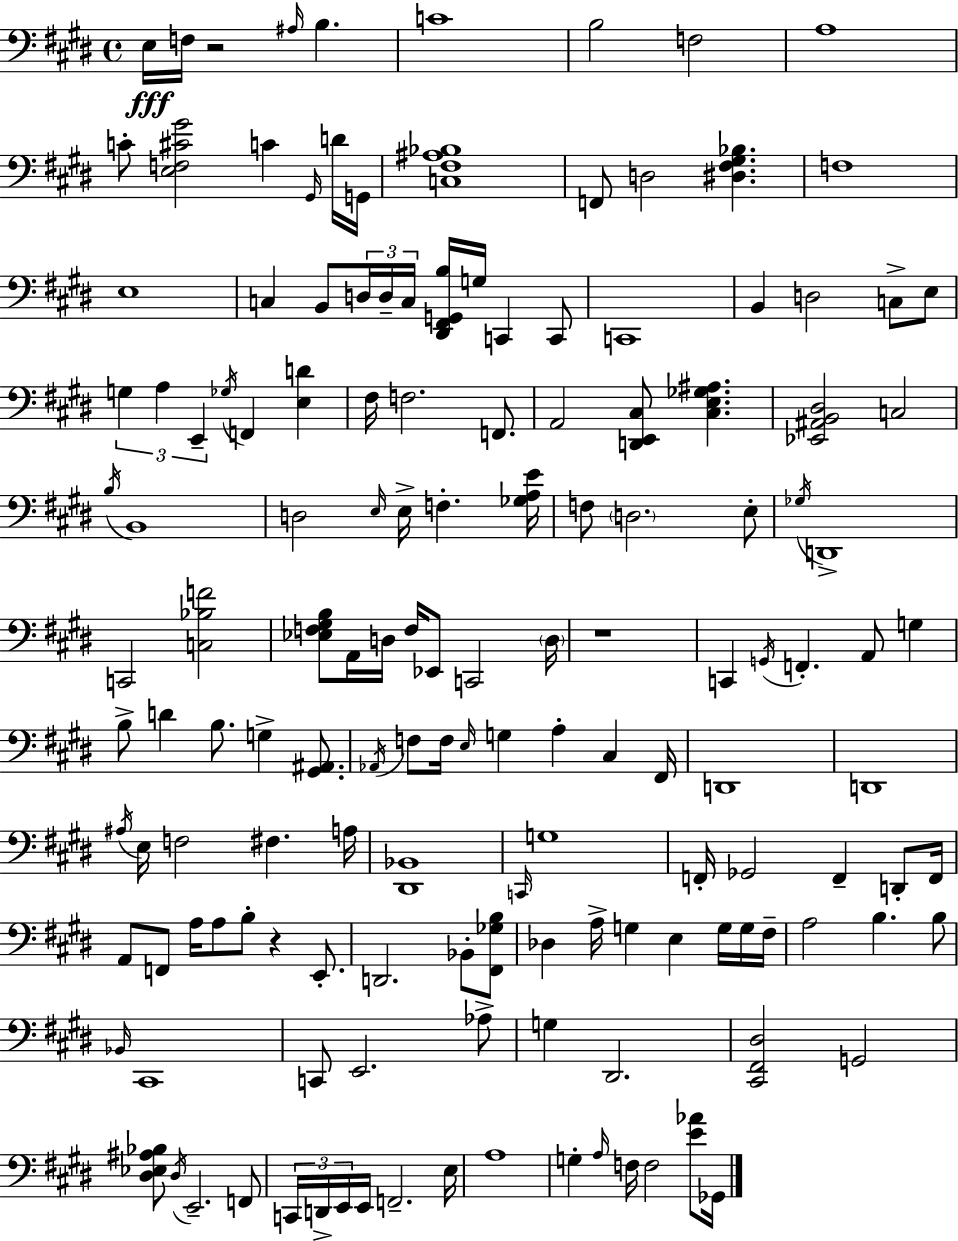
{
  \clef bass
  \time 4/4
  \defaultTimeSignature
  \key e \major
  e16\fff f16 r2 \grace { ais16 } b4. | c'1 | b2 f2 | a1 | \break c'8-. <e f cis' gis'>2 c'4 \grace { gis,16 } d'16 g,16 | <c fis ais bes>1 | f,8 d2 <dis fis gis bes>4. | f1 | \break e1 | c4 b,8 \tuplet 3/2 { d16 d16-- c16 } <dis, fis, g, b>16 g16 c,4 c,8 | c,1 | b,4 d2 c8-> e8 | \break \tuplet 3/2 { g4 a4 e,4-- } \acciaccatura { ges16 } f,4 <e d'>4 | fis16 f2. f,8. | a,2 <d, e, cis>8 <cis e ges ais>4. | <ees, ais, b, dis>2 c2 | \break \acciaccatura { b16 } b,1 | d2 \grace { e16 } e16-> f4.-. <ges a e'>16 | f8 \parenthesize d2. e8-. | \acciaccatura { ges16 } d,1-> | \break c,2 <c bes f'>2 | <ees f gis b>8 a,16 d16 f16 ees,8 c,2 \parenthesize d16 | r1 | c,4 \acciaccatura { g,16 } f,4.-. a,8 g4 | \break b8-> d'4 b8. g4-> <gis, ais,>8. | \acciaccatura { aes,16 } f8 f16 \grace { e16 } g4 a4-. cis4 fis,16 | d,1 | d,1 | \break \acciaccatura { ais16 } e16 f2 fis4. a16 | <dis, bes,>1 | \grace { c,16 } g1 | f,16-. ges,2 f,4-- d,8-. f,16 | \break a,8 f,8 a16 a8 b8-. r4 e,8.-. | d,2. bes,8-. <fis, ges b>8 | des4 a16-> g4 e4 g16 g16 fis16-- | a2 b4. b8 | \break \grace { bes,16 } cis,1 | c,8 e,2. aes8-> | g4 dis,2. | <cis, fis, dis>2 g,2 | \break <dis ees ais bes>8 \acciaccatura { dis16 } e,2.-- f,8 | \tuplet 3/2 { c,16 d,16-> e,16 } e,16 f,2.-- e16 | a1 | g4-. \grace { a16 } f16 f2 <e' aes'>8 ges,16 | \break \bar "|."
}